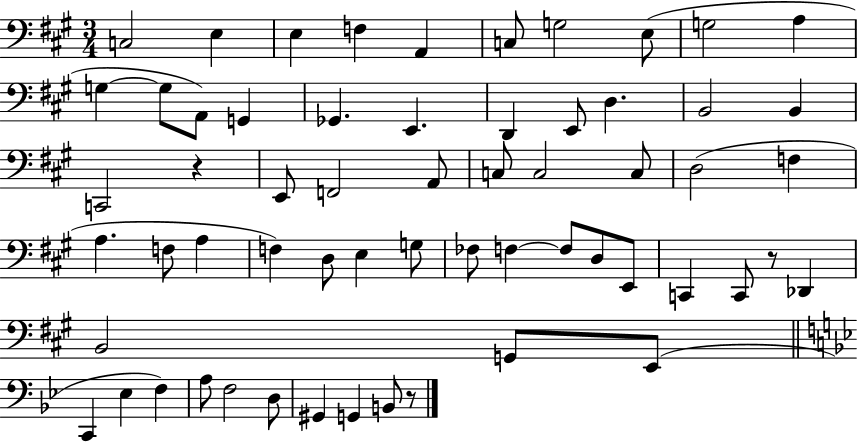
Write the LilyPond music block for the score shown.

{
  \clef bass
  \numericTimeSignature
  \time 3/4
  \key a \major
  c2 e4 | e4 f4 a,4 | c8 g2 e8( | g2 a4 | \break g4~ g8 a,8) g,4 | ges,4. e,4. | d,4 e,8 d4. | b,2 b,4 | \break c,2 r4 | e,8 f,2 a,8 | c8 c2 c8 | d2( f4 | \break a4. f8 a4 | f4) d8 e4 g8 | fes8 f4~ f8 d8 e,8 | c,4 c,8 r8 des,4 | \break b,2 g,8 e,8( | \bar "||" \break \key bes \major c,4 ees4 f4) | a8 f2 d8 | gis,4 g,4 b,8 r8 | \bar "|."
}